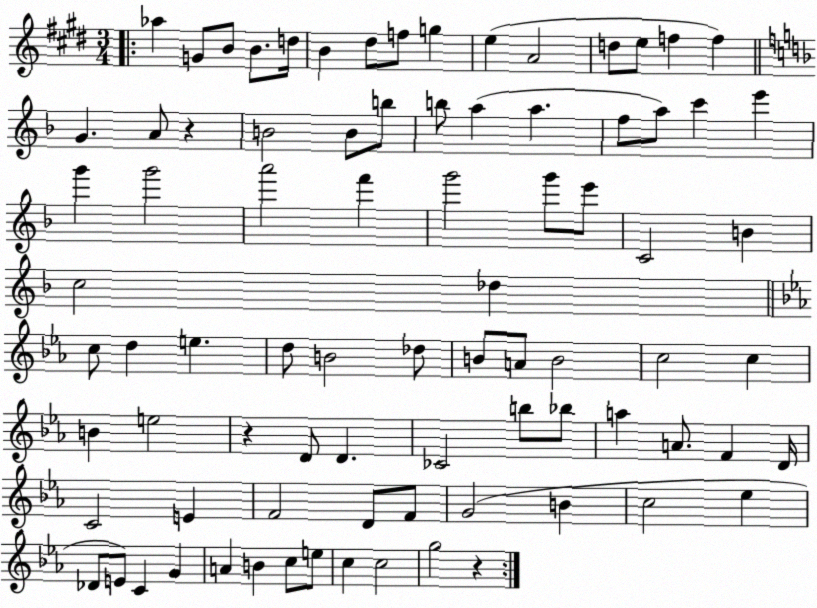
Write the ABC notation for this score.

X:1
T:
M:3/4
L:1/8
K:E
|: _a2 =G B B3/2 =d/2 | B2 d =f =g2 | (e2 A4 | =d e =f2 =f2) ||
K:F
G3 A z2 | =B4 =B =b | =b (a2 a3 | f a) c'2 e'2 |
g'2 g'4 | a'4 f'2 | g'4 g' e' | C4 =B2 |
c4 _d2 ||
K:Eb
c d2 =e3 | d =B4 _d | =B =A =B4 | c4 c2 |
=B2 =e4 | z2 D D3 | _C4 =b _b | =a2 =A3/2 F2 D/2 |
C4 =E2 | F4 D F | (G4 =B2 | c4 e2 |
_D =E) C2 G2 | =A2 =B2 c =e | c2 c4 | g4 z2 :|